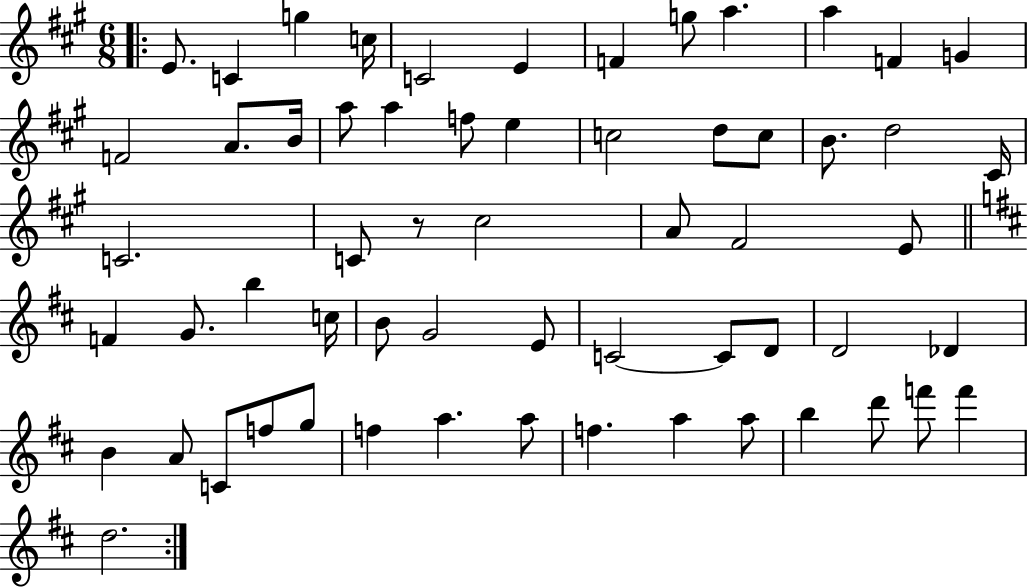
{
  \clef treble
  \numericTimeSignature
  \time 6/8
  \key a \major
  \repeat volta 2 { \bar ".|:" e'8. c'4 g''4 c''16 | c'2 e'4 | f'4 g''8 a''4. | a''4 f'4 g'4 | \break f'2 a'8. b'16 | a''8 a''4 f''8 e''4 | c''2 d''8 c''8 | b'8. d''2 cis'16 | \break c'2. | c'8 r8 cis''2 | a'8 fis'2 e'8 | \bar "||" \break \key b \minor f'4 g'8. b''4 c''16 | b'8 g'2 e'8 | c'2~ c'8 d'8 | d'2 des'4 | \break b'4 a'8 c'8 f''8 g''8 | f''4 a''4. a''8 | f''4. a''4 a''8 | b''4 d'''8 f'''8 f'''4 | \break d''2. | }
}